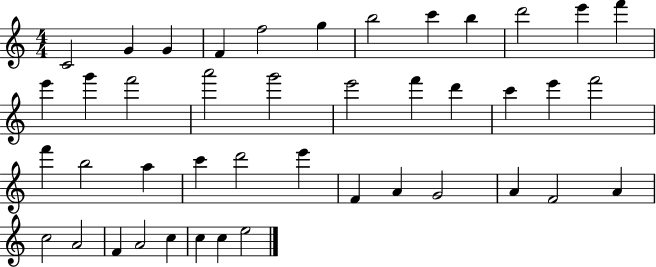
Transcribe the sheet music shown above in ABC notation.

X:1
T:
M:4/4
L:1/8
K:C
C4 G2 G2 | F2 f4 g2 | b4 c'2 b2 | d'4 e'2 f'2 |
e'2 g'2 f'4 | a'4 g'4 | e'4 f'2 d'2 | c'2 e'2 f'4 |
f'2 b4 a2 | c'2 d'4 e'2 | F2 A2 G4 | A2 F4 A2 |
c4 A4 | F2 A4 c2 | c2 c2 e4 |]